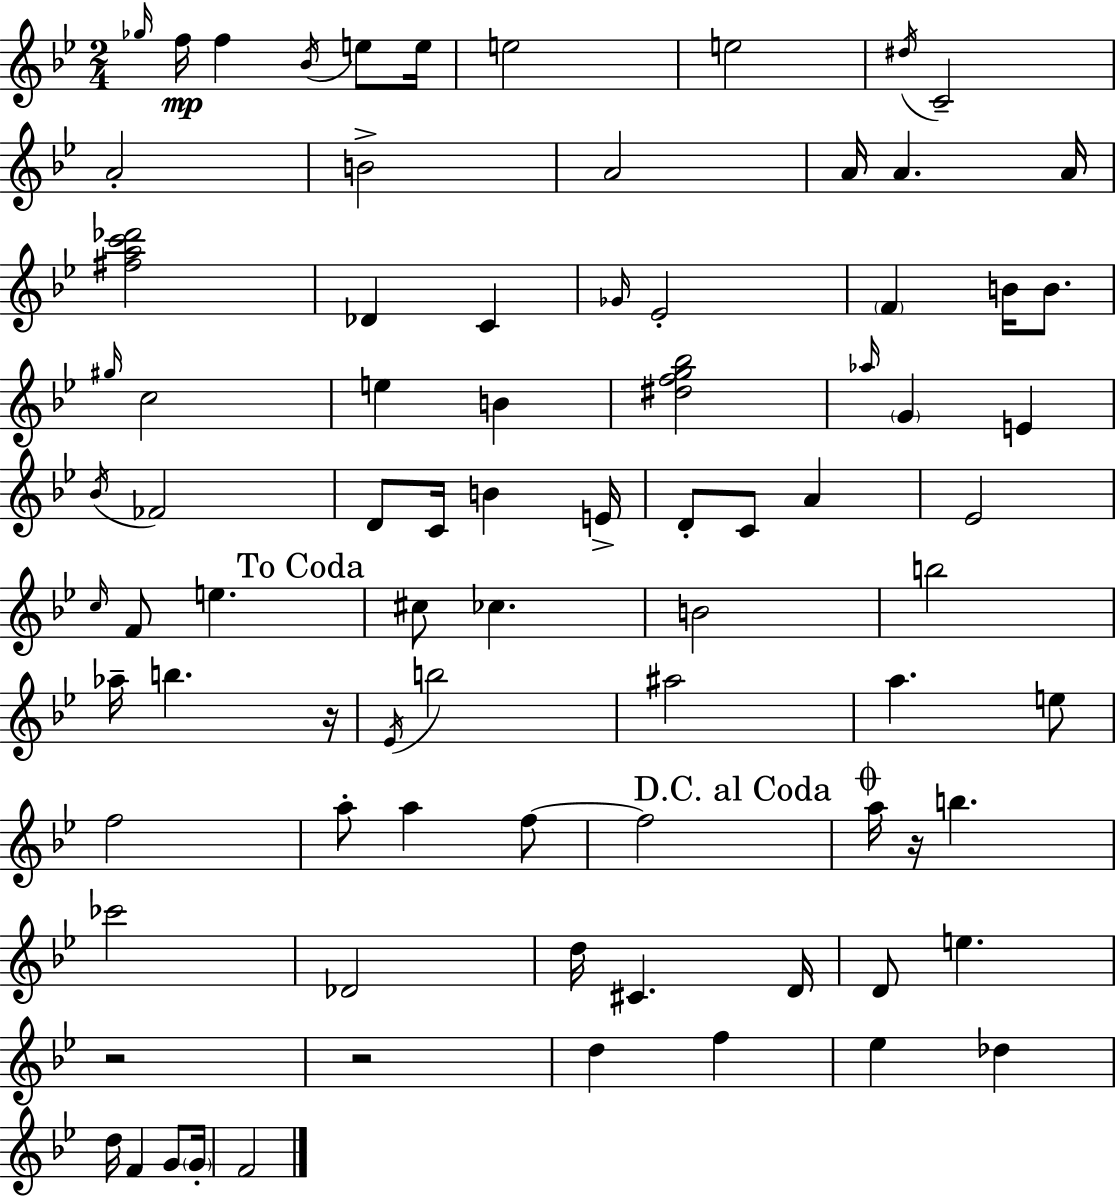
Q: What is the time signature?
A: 2/4